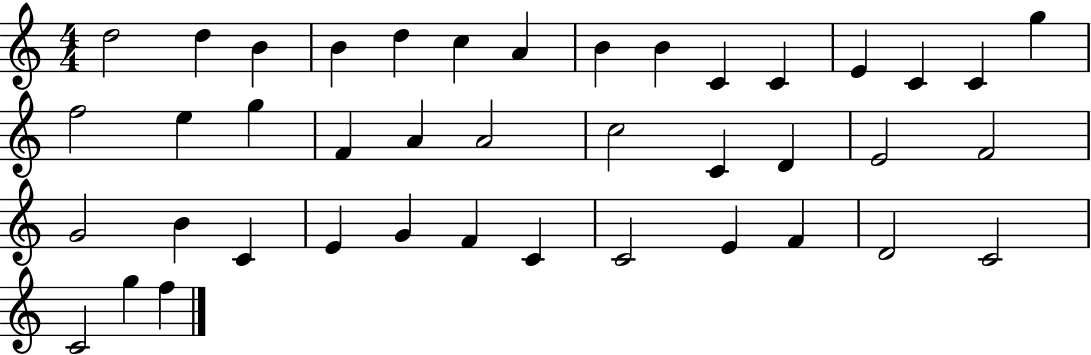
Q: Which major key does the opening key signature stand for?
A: C major